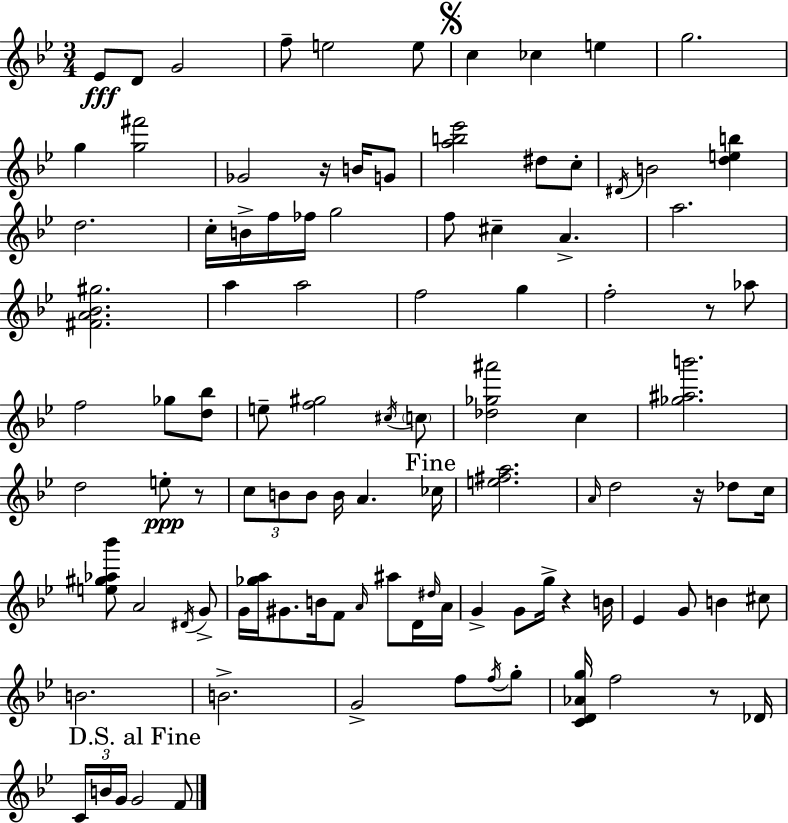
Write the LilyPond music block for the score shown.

{
  \clef treble
  \numericTimeSignature
  \time 3/4
  \key bes \major
  ees'8\fff d'8 g'2 | f''8-- e''2 e''8 | \mark \markup { \musicglyph "scripts.segno" } c''4 ces''4 e''4 | g''2. | \break g''4 <g'' fis'''>2 | ges'2 r16 b'16 g'8 | <a'' b'' ees'''>2 dis''8 c''8-. | \acciaccatura { dis'16 } b'2 <d'' e'' b''>4 | \break d''2. | c''16-. b'16-> f''16 fes''16 g''2 | f''8 cis''4-- a'4.-> | a''2. | \break <fis' a' bes' gis''>2. | a''4 a''2 | f''2 g''4 | f''2-. r8 aes''8 | \break f''2 ges''8 <d'' bes''>8 | e''8-- <f'' gis''>2 \acciaccatura { cis''16 } \parenthesize c''8 | <des'' ges'' ais'''>2 c''4 | <ges'' ais'' b'''>2. | \break d''2 e''8-.\ppp r8 | \tuplet 3/2 { c''8 b'8 b'8 } b'16 a'4. ces''16 | \once \override Score.RehearsalMark.break-visibility = #begin-of-line-invisible \once \override Score.RehearsalMark.self-alignment-X = #RIGHT \mark "Fine" <e'' fis'' a''>2. | \grace { a'16 } d''2 r16 des''8 c''16 | \break <e'' gis'' aes'' bes'''>8 a'2 \acciaccatura { dis'16 } g'8-> | g'16 <ges'' a''>16 gis'8. b'16 f'8 \grace { a'16 } ais''8 d'16 \grace { dis''16 } a'16 | g'4-> g'8 g''16-> r4 b'16 | ees'4 g'8 b'4 cis''8 | \break b'2. | b'2.-> | g'2-> f''8 \acciaccatura { f''16 } g''8-. | <c' d' aes' g''>16 f''2 r8 des'16 | \break \tuplet 3/2 { c'16 b'16 g'16 } g'2 f'8 | \once \override Score.RehearsalMark.break-visibility = #begin-of-line-invisible \once \override Score.RehearsalMark.self-alignment-X = #RIGHT \mark "D.S. al Fine" \bar "|."
}